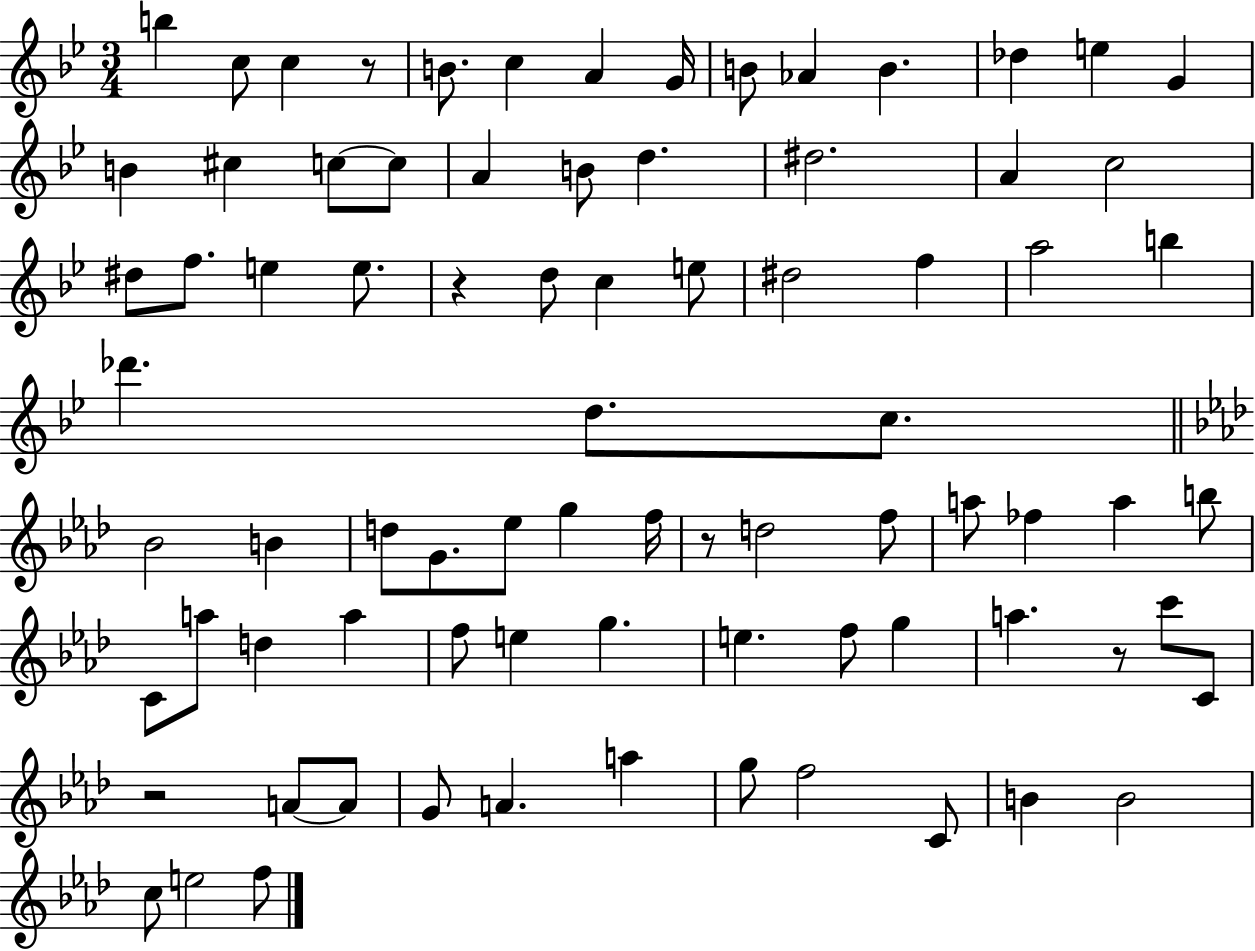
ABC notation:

X:1
T:
M:3/4
L:1/8
K:Bb
=b2 c c2 z | =B3/2 c2 A2 G/2 | =B _A2 =B3 | _d2 =e2 G2 |
=B2 ^c2 =c- =c | A2 =B d3 | ^d6 | A2 c4 |
^d f3/2 =e2 =e3/2 | z2 d c2 =e | ^d4 f2 | a4 =b2 |
_d'3 =d3/2 c3/2 ||
K:Fm
B4 =B2 | =d G3/2 e g2 f/2 | z =d4 f | =a _f2 =a2 =b |
C =a =d2 =a2 | f =e2 g3 | =e3 f g2 | =a3 z c' C |
z4 =A- =A | G =A3 =a2 | g f4 C | =B2 =B4 |
c =e4 f |]